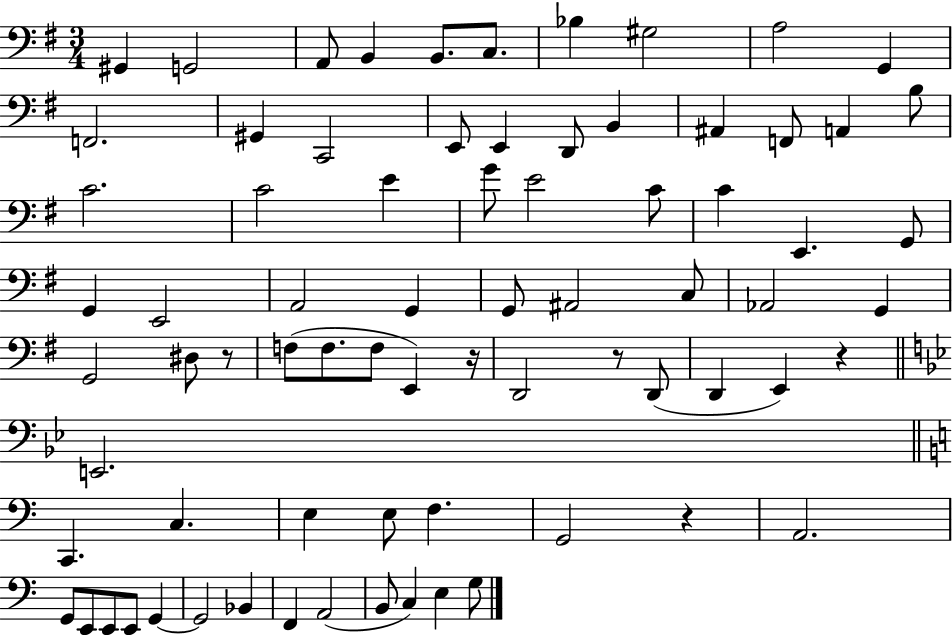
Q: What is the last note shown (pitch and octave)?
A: G3